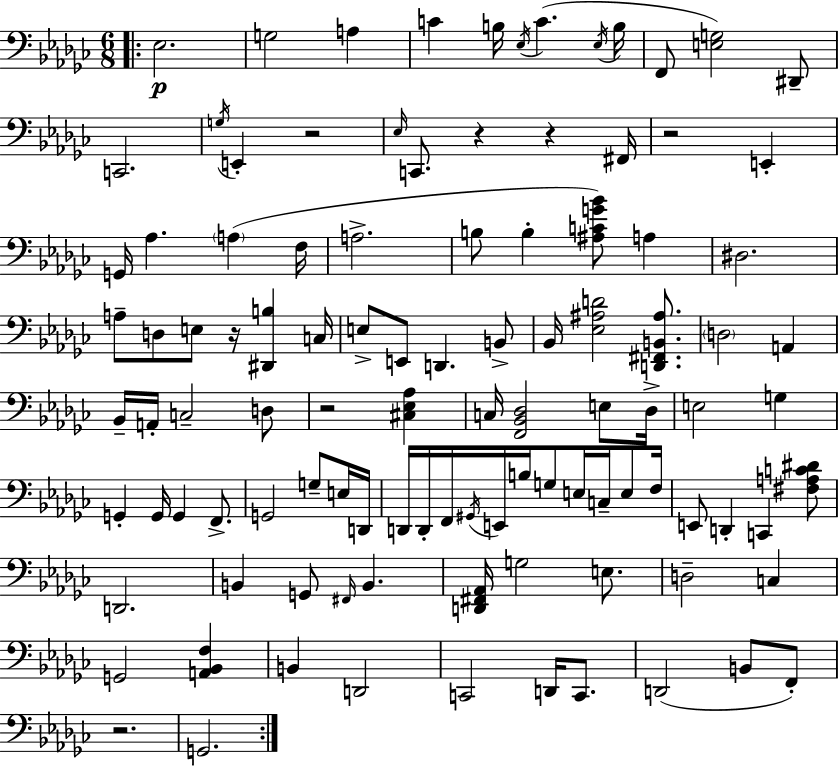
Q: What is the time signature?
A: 6/8